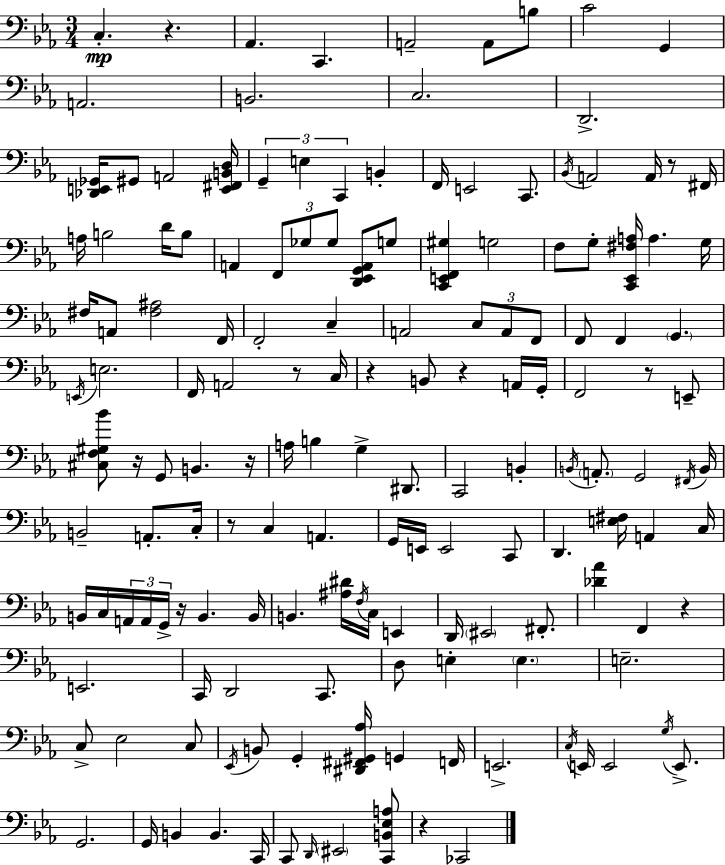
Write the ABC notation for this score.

X:1
T:
M:3/4
L:1/8
K:Cm clef=bass
!mp!.C,3 z3 | A,,3 C,,3 | !tenuto!=A,,4 =A,, =B, | C4 G,,2 |
=A,,6 | =B,,6 | C,6 | !accent!D,,6 |
[_D,,=E,,_G,,]/2 ^G,, =A,,4 [=E,,^F,,=B,,=D,]/2 | (3!tenuto!G,,2 =E,2 C,,2 .=B,,2 | F,,/2 =E,,4 C,,3/2 | {/B,,/2} =A,,4 =A,,/2 z ^F,,/2 |
=A,/2 =B,4 D/2 =B, | =A,,2 (3F,, _G, _G, [D,,E,,=G,,=A,,] =G, | [C,,=E,,F,,^G,]2 =G,4 | F, .G, [C,,E,,^F,=A,]/2 =A,3 G,/2 |
^F,/2 =A,, [^F,^A,]4 =F,,/2 | .F,,4 !tenuto!C,2 | =A,,4 (3C, =A,, F,, | F,, F,,2 G,,3 |
{/=E,,/2} =E,6 | F,,/2 =A,,4 z C,/2 | z2 =B,, z2 =A,,/2 .G,,/2 | F,,4 z !tenuto!=E,, |
[^C,F,^G,B] z/2 =G,, =B,,3 z/2 | =A,/2 =B,2 !accent!G,2 ^D,,3/2 | C,,4 .=B,,2 | {/=B,,/2} .=A,,3/2 G,,4 {/^F,,/2} =B,,/2 |
!tenuto!=B,,4 .=A,,3/2 .C,/2 | z C,2 =A,,3 | G,,/2 =E,,/2 =E,,4 C,, | D,,3 [=E,^F,]/2 =A,,2 C,/2 |
=B,,/2 C,/2 (3=A,,/2 =A,,/2 !accent!G,,/2 z/2 =B,,3 =B,,/2 | =B,,3 [^A,^D]/2 {/F,/2} C,/2 =E,,2 | D,,/2 ^E,,4 .^F,,3/2 | [_DA]2 F,,2 z2 |
=E,,6 | C,,/2 D,,4 C,,3/2 | D, .=E,2 =E,3 | !tenuto!=E,6 |
!accent!C, E,4 C, | {/E,,/2} =B,, .G,,2 [^D,,^F,,^G,,A,]/2 =G,,2 =F,,/2 | !accent!=E,,6 | {/C,/2} =E,,/2 =E,,4 {/G,/2} !accent!=E,,3/2 |
G,,6 | G,,/2 =B,,2 =B,,3 C,,/2 | C,, {D,,/2} ^E,,4 [C,,=B,,_E,=A,] | z2 _C,,4 |]